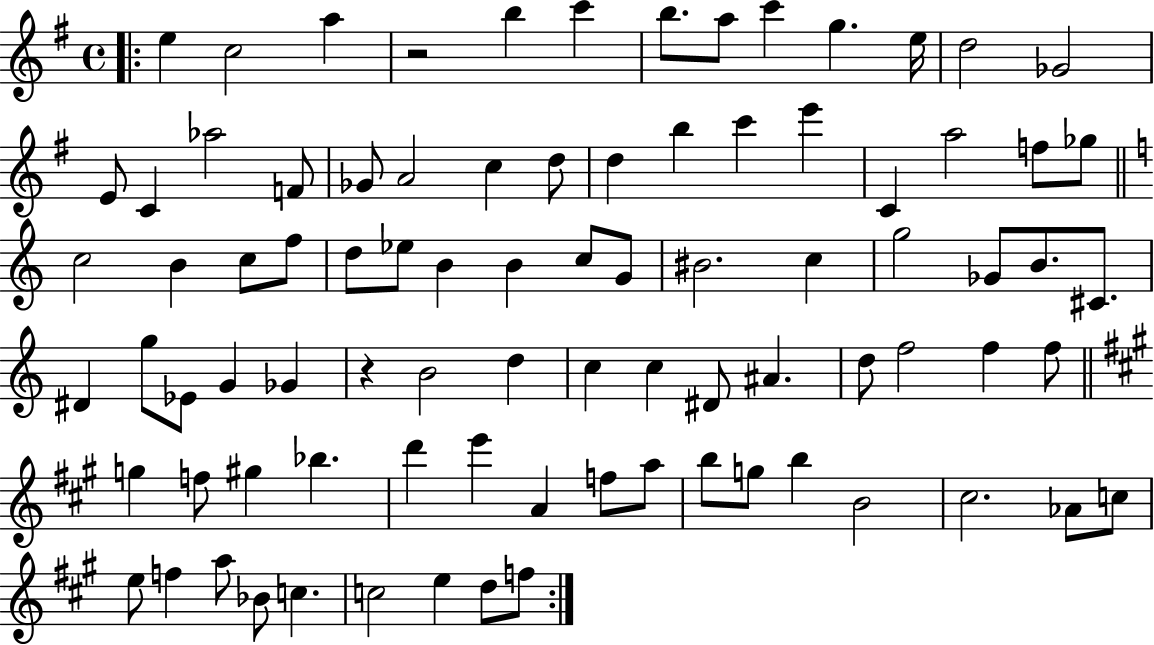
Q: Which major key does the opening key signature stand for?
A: G major